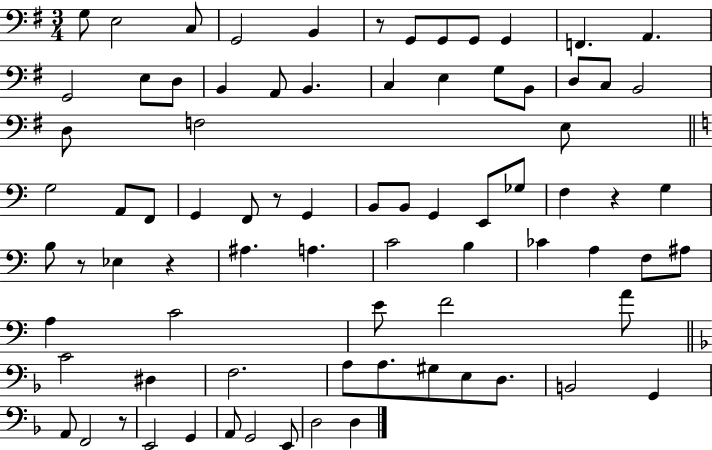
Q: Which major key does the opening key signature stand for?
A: G major